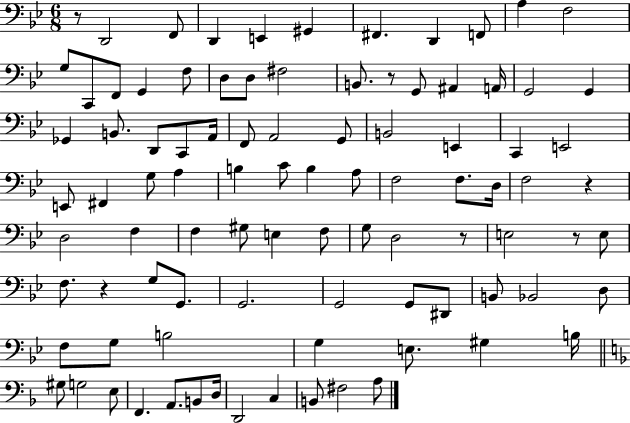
{
  \clef bass
  \numericTimeSignature
  \time 6/8
  \key bes \major
  r8 d,2 f,8 | d,4 e,4 gis,4 | fis,4. d,4 f,8 | a4 f2 | \break g8 c,8 f,8 g,4 f8 | d8 d8 fis2 | b,8. r8 g,8 ais,4 a,16 | g,2 g,4 | \break ges,4 b,8. d,8 c,8 a,16 | f,8 a,2 g,8 | b,2 e,4 | c,4 e,2 | \break e,8 fis,4 g8 a4 | b4 c'8 b4 a8 | f2 f8. d16 | f2 r4 | \break d2 f4 | f4 gis8 e4 f8 | g8 d2 r8 | e2 r8 e8 | \break f8. r4 g8 g,8. | g,2. | g,2 g,8 dis,8 | b,8 bes,2 d8 | \break f8 g8 b2 | g4 e8. gis4 b16 | \bar "||" \break \key f \major gis8 g2 e8 | f,4. a,8. b,8 d16 | d,2 c4 | b,8 fis2 a8 | \break \bar "|."
}